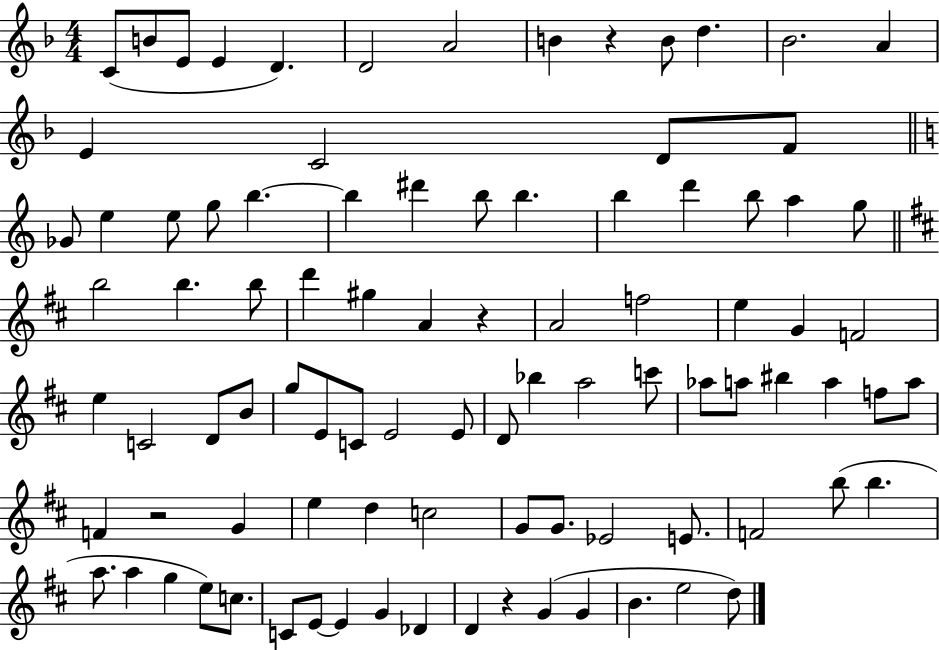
X:1
T:
M:4/4
L:1/8
K:F
(C =B E E2 D3) | D4 A4 | =B2 z2 =B d3 | B6 A2 |
E2 C4 D F ||
K:C
_G e2 e =g b3- | b2 ^d'2 b b3 | b2 d'2 b a2 g ||
K:D
b4 b3 b | d'2 ^g2 A2 z2 | A4 =f4 | e2 G2 =F4 |
e2 =C4 D B | g E =C E4 E | D _b2 a4 =c' | _a =a ^b2 =a2 =f =a |
=F2 z4 G2 | e2 d2 =c4 | G G3/2 _E4 =E3/2 | =F4 (b b3 |
a3/2 a2 g2 e) =c3/2 | =C E- E2 G2 _D2 | D2 z2 (G2 G2 | B3 e4 d) |]